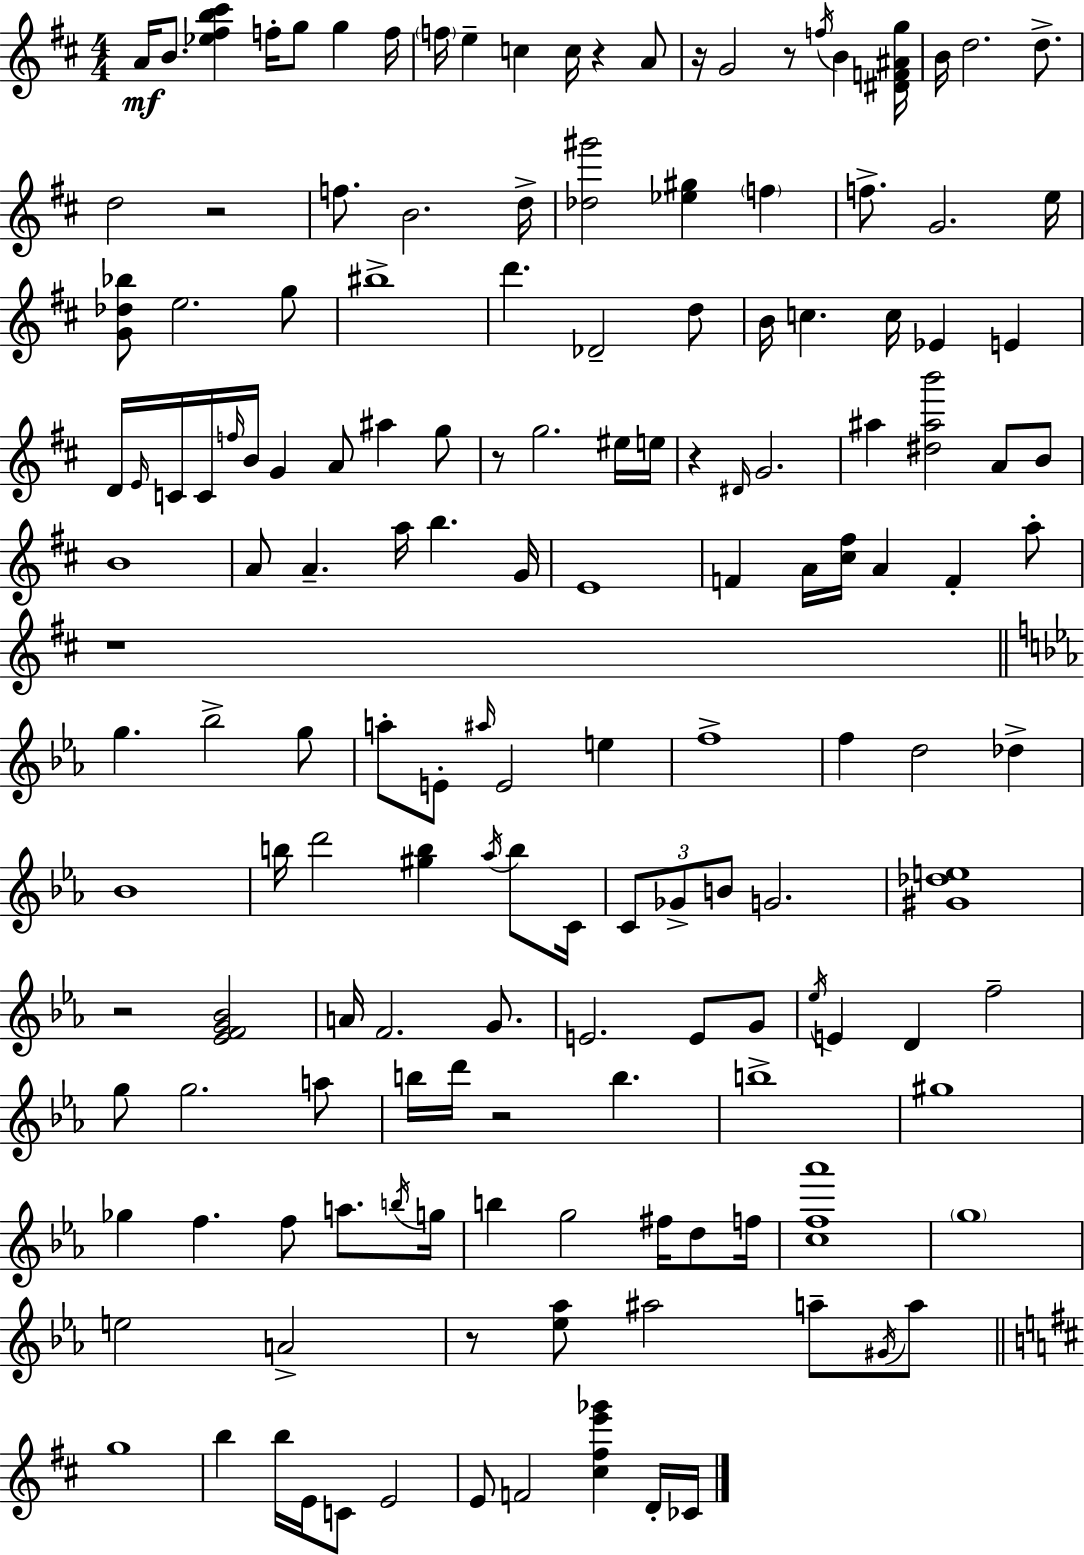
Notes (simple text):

A4/s B4/e. [Eb5,F#5,B5,C#6]/q F5/s G5/e G5/q F5/s F5/s E5/q C5/q C5/s R/q A4/e R/s G4/h R/e {F5/s} B4/q [D#4,F4,A#4,G5]/s B4/s D5/h. D5/e. D5/h R/h F5/e. B4/h. D5/s [Db5,G#6]/h [Eb5,G#5]/q F5/q F5/e. G4/h. E5/s [G4,Db5,Bb5]/e E5/h. G5/e B#5/w D6/q. Db4/h D5/e B4/s C5/q. C5/s Eb4/q E4/q D4/s {E4/s} C4/s C4/s {F5/s} B4/s G4/q A4/e A#5/q G5/e R/e G5/h. E#5/s E5/s R/q {D#4/s} G4/h. A#5/q [D#5,A#5,B6]/h A4/e B4/e B4/w A4/e A4/q. A5/s B5/q. G4/s E4/w F4/q A4/s [C#5,F#5]/s A4/q F4/q A5/e R/w G5/q. Bb5/h G5/e A5/e E4/e {A#5/s} E4/h E5/q F5/w F5/q D5/h Db5/q Bb4/w B5/s D6/h [G#5,B5]/q {Ab5/s} B5/e C4/s 3(C4/e Gb4/e B4/e) G4/h. [G#4,Db5,E5]/w R/h [Eb4,F4,G4,Bb4]/h A4/s F4/h. G4/e. E4/h. E4/e G4/e {Eb5/s} E4/q D4/q F5/h G5/e G5/h. A5/e B5/s D6/s R/h B5/q. B5/w G#5/w Gb5/q F5/q. F5/e A5/e. {B5/s} G5/s B5/q G5/h F#5/s D5/e F5/s [C5,F5,Ab6]/w G5/w E5/h A4/h R/e [Eb5,Ab5]/e A#5/h A5/e {G#4/s} A5/e G5/w B5/q B5/s E4/s C4/e E4/h E4/e F4/h [C#5,F#5,E6,Gb6]/q D4/s Cb4/s